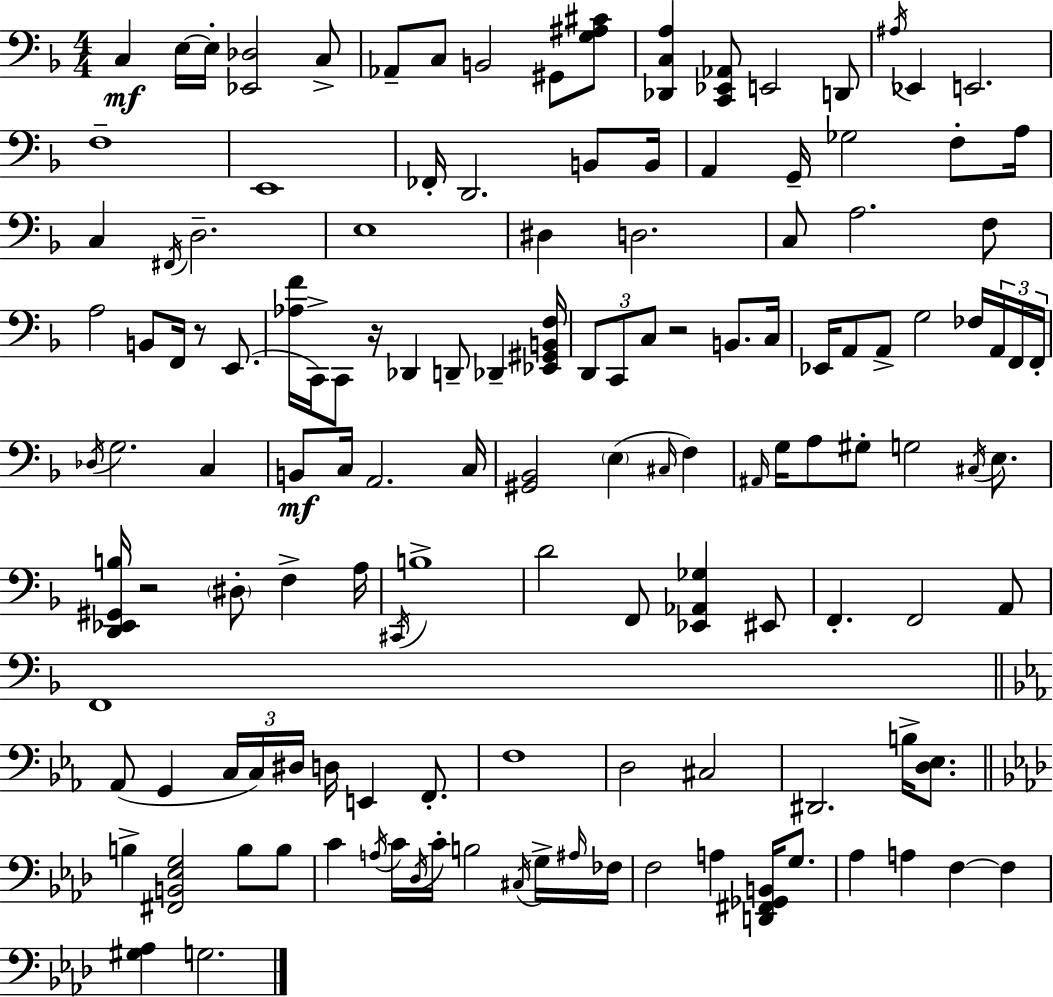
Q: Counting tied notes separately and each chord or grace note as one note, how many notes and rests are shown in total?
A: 135